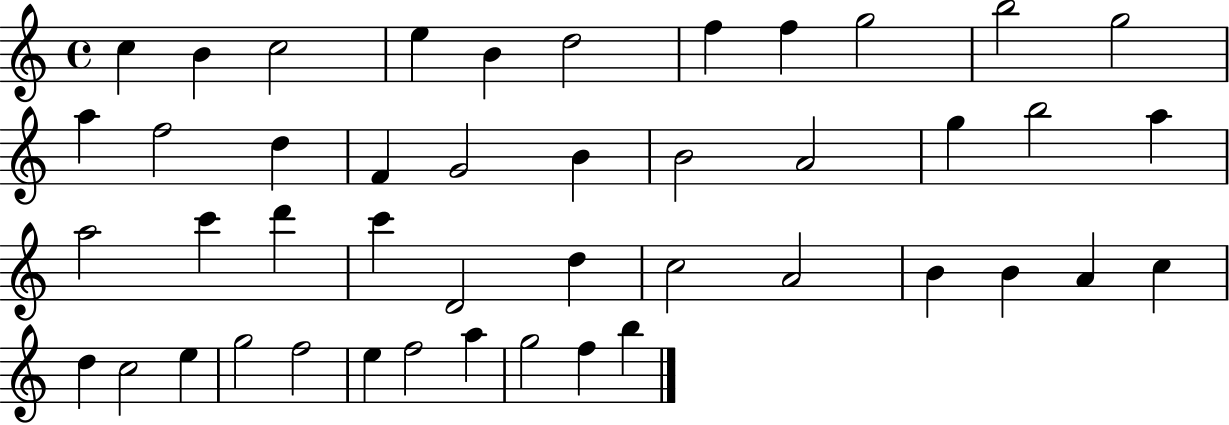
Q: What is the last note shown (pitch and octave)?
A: B5